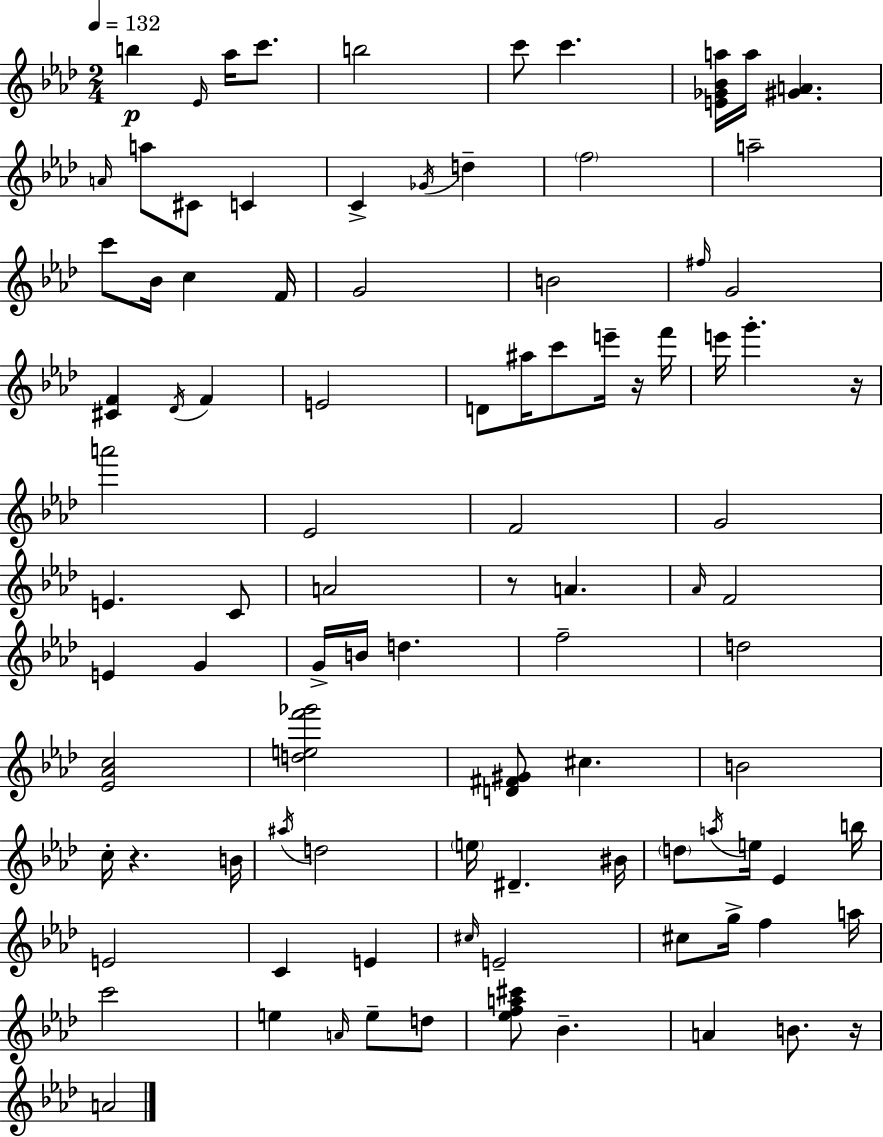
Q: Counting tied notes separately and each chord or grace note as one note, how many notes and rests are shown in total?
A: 96